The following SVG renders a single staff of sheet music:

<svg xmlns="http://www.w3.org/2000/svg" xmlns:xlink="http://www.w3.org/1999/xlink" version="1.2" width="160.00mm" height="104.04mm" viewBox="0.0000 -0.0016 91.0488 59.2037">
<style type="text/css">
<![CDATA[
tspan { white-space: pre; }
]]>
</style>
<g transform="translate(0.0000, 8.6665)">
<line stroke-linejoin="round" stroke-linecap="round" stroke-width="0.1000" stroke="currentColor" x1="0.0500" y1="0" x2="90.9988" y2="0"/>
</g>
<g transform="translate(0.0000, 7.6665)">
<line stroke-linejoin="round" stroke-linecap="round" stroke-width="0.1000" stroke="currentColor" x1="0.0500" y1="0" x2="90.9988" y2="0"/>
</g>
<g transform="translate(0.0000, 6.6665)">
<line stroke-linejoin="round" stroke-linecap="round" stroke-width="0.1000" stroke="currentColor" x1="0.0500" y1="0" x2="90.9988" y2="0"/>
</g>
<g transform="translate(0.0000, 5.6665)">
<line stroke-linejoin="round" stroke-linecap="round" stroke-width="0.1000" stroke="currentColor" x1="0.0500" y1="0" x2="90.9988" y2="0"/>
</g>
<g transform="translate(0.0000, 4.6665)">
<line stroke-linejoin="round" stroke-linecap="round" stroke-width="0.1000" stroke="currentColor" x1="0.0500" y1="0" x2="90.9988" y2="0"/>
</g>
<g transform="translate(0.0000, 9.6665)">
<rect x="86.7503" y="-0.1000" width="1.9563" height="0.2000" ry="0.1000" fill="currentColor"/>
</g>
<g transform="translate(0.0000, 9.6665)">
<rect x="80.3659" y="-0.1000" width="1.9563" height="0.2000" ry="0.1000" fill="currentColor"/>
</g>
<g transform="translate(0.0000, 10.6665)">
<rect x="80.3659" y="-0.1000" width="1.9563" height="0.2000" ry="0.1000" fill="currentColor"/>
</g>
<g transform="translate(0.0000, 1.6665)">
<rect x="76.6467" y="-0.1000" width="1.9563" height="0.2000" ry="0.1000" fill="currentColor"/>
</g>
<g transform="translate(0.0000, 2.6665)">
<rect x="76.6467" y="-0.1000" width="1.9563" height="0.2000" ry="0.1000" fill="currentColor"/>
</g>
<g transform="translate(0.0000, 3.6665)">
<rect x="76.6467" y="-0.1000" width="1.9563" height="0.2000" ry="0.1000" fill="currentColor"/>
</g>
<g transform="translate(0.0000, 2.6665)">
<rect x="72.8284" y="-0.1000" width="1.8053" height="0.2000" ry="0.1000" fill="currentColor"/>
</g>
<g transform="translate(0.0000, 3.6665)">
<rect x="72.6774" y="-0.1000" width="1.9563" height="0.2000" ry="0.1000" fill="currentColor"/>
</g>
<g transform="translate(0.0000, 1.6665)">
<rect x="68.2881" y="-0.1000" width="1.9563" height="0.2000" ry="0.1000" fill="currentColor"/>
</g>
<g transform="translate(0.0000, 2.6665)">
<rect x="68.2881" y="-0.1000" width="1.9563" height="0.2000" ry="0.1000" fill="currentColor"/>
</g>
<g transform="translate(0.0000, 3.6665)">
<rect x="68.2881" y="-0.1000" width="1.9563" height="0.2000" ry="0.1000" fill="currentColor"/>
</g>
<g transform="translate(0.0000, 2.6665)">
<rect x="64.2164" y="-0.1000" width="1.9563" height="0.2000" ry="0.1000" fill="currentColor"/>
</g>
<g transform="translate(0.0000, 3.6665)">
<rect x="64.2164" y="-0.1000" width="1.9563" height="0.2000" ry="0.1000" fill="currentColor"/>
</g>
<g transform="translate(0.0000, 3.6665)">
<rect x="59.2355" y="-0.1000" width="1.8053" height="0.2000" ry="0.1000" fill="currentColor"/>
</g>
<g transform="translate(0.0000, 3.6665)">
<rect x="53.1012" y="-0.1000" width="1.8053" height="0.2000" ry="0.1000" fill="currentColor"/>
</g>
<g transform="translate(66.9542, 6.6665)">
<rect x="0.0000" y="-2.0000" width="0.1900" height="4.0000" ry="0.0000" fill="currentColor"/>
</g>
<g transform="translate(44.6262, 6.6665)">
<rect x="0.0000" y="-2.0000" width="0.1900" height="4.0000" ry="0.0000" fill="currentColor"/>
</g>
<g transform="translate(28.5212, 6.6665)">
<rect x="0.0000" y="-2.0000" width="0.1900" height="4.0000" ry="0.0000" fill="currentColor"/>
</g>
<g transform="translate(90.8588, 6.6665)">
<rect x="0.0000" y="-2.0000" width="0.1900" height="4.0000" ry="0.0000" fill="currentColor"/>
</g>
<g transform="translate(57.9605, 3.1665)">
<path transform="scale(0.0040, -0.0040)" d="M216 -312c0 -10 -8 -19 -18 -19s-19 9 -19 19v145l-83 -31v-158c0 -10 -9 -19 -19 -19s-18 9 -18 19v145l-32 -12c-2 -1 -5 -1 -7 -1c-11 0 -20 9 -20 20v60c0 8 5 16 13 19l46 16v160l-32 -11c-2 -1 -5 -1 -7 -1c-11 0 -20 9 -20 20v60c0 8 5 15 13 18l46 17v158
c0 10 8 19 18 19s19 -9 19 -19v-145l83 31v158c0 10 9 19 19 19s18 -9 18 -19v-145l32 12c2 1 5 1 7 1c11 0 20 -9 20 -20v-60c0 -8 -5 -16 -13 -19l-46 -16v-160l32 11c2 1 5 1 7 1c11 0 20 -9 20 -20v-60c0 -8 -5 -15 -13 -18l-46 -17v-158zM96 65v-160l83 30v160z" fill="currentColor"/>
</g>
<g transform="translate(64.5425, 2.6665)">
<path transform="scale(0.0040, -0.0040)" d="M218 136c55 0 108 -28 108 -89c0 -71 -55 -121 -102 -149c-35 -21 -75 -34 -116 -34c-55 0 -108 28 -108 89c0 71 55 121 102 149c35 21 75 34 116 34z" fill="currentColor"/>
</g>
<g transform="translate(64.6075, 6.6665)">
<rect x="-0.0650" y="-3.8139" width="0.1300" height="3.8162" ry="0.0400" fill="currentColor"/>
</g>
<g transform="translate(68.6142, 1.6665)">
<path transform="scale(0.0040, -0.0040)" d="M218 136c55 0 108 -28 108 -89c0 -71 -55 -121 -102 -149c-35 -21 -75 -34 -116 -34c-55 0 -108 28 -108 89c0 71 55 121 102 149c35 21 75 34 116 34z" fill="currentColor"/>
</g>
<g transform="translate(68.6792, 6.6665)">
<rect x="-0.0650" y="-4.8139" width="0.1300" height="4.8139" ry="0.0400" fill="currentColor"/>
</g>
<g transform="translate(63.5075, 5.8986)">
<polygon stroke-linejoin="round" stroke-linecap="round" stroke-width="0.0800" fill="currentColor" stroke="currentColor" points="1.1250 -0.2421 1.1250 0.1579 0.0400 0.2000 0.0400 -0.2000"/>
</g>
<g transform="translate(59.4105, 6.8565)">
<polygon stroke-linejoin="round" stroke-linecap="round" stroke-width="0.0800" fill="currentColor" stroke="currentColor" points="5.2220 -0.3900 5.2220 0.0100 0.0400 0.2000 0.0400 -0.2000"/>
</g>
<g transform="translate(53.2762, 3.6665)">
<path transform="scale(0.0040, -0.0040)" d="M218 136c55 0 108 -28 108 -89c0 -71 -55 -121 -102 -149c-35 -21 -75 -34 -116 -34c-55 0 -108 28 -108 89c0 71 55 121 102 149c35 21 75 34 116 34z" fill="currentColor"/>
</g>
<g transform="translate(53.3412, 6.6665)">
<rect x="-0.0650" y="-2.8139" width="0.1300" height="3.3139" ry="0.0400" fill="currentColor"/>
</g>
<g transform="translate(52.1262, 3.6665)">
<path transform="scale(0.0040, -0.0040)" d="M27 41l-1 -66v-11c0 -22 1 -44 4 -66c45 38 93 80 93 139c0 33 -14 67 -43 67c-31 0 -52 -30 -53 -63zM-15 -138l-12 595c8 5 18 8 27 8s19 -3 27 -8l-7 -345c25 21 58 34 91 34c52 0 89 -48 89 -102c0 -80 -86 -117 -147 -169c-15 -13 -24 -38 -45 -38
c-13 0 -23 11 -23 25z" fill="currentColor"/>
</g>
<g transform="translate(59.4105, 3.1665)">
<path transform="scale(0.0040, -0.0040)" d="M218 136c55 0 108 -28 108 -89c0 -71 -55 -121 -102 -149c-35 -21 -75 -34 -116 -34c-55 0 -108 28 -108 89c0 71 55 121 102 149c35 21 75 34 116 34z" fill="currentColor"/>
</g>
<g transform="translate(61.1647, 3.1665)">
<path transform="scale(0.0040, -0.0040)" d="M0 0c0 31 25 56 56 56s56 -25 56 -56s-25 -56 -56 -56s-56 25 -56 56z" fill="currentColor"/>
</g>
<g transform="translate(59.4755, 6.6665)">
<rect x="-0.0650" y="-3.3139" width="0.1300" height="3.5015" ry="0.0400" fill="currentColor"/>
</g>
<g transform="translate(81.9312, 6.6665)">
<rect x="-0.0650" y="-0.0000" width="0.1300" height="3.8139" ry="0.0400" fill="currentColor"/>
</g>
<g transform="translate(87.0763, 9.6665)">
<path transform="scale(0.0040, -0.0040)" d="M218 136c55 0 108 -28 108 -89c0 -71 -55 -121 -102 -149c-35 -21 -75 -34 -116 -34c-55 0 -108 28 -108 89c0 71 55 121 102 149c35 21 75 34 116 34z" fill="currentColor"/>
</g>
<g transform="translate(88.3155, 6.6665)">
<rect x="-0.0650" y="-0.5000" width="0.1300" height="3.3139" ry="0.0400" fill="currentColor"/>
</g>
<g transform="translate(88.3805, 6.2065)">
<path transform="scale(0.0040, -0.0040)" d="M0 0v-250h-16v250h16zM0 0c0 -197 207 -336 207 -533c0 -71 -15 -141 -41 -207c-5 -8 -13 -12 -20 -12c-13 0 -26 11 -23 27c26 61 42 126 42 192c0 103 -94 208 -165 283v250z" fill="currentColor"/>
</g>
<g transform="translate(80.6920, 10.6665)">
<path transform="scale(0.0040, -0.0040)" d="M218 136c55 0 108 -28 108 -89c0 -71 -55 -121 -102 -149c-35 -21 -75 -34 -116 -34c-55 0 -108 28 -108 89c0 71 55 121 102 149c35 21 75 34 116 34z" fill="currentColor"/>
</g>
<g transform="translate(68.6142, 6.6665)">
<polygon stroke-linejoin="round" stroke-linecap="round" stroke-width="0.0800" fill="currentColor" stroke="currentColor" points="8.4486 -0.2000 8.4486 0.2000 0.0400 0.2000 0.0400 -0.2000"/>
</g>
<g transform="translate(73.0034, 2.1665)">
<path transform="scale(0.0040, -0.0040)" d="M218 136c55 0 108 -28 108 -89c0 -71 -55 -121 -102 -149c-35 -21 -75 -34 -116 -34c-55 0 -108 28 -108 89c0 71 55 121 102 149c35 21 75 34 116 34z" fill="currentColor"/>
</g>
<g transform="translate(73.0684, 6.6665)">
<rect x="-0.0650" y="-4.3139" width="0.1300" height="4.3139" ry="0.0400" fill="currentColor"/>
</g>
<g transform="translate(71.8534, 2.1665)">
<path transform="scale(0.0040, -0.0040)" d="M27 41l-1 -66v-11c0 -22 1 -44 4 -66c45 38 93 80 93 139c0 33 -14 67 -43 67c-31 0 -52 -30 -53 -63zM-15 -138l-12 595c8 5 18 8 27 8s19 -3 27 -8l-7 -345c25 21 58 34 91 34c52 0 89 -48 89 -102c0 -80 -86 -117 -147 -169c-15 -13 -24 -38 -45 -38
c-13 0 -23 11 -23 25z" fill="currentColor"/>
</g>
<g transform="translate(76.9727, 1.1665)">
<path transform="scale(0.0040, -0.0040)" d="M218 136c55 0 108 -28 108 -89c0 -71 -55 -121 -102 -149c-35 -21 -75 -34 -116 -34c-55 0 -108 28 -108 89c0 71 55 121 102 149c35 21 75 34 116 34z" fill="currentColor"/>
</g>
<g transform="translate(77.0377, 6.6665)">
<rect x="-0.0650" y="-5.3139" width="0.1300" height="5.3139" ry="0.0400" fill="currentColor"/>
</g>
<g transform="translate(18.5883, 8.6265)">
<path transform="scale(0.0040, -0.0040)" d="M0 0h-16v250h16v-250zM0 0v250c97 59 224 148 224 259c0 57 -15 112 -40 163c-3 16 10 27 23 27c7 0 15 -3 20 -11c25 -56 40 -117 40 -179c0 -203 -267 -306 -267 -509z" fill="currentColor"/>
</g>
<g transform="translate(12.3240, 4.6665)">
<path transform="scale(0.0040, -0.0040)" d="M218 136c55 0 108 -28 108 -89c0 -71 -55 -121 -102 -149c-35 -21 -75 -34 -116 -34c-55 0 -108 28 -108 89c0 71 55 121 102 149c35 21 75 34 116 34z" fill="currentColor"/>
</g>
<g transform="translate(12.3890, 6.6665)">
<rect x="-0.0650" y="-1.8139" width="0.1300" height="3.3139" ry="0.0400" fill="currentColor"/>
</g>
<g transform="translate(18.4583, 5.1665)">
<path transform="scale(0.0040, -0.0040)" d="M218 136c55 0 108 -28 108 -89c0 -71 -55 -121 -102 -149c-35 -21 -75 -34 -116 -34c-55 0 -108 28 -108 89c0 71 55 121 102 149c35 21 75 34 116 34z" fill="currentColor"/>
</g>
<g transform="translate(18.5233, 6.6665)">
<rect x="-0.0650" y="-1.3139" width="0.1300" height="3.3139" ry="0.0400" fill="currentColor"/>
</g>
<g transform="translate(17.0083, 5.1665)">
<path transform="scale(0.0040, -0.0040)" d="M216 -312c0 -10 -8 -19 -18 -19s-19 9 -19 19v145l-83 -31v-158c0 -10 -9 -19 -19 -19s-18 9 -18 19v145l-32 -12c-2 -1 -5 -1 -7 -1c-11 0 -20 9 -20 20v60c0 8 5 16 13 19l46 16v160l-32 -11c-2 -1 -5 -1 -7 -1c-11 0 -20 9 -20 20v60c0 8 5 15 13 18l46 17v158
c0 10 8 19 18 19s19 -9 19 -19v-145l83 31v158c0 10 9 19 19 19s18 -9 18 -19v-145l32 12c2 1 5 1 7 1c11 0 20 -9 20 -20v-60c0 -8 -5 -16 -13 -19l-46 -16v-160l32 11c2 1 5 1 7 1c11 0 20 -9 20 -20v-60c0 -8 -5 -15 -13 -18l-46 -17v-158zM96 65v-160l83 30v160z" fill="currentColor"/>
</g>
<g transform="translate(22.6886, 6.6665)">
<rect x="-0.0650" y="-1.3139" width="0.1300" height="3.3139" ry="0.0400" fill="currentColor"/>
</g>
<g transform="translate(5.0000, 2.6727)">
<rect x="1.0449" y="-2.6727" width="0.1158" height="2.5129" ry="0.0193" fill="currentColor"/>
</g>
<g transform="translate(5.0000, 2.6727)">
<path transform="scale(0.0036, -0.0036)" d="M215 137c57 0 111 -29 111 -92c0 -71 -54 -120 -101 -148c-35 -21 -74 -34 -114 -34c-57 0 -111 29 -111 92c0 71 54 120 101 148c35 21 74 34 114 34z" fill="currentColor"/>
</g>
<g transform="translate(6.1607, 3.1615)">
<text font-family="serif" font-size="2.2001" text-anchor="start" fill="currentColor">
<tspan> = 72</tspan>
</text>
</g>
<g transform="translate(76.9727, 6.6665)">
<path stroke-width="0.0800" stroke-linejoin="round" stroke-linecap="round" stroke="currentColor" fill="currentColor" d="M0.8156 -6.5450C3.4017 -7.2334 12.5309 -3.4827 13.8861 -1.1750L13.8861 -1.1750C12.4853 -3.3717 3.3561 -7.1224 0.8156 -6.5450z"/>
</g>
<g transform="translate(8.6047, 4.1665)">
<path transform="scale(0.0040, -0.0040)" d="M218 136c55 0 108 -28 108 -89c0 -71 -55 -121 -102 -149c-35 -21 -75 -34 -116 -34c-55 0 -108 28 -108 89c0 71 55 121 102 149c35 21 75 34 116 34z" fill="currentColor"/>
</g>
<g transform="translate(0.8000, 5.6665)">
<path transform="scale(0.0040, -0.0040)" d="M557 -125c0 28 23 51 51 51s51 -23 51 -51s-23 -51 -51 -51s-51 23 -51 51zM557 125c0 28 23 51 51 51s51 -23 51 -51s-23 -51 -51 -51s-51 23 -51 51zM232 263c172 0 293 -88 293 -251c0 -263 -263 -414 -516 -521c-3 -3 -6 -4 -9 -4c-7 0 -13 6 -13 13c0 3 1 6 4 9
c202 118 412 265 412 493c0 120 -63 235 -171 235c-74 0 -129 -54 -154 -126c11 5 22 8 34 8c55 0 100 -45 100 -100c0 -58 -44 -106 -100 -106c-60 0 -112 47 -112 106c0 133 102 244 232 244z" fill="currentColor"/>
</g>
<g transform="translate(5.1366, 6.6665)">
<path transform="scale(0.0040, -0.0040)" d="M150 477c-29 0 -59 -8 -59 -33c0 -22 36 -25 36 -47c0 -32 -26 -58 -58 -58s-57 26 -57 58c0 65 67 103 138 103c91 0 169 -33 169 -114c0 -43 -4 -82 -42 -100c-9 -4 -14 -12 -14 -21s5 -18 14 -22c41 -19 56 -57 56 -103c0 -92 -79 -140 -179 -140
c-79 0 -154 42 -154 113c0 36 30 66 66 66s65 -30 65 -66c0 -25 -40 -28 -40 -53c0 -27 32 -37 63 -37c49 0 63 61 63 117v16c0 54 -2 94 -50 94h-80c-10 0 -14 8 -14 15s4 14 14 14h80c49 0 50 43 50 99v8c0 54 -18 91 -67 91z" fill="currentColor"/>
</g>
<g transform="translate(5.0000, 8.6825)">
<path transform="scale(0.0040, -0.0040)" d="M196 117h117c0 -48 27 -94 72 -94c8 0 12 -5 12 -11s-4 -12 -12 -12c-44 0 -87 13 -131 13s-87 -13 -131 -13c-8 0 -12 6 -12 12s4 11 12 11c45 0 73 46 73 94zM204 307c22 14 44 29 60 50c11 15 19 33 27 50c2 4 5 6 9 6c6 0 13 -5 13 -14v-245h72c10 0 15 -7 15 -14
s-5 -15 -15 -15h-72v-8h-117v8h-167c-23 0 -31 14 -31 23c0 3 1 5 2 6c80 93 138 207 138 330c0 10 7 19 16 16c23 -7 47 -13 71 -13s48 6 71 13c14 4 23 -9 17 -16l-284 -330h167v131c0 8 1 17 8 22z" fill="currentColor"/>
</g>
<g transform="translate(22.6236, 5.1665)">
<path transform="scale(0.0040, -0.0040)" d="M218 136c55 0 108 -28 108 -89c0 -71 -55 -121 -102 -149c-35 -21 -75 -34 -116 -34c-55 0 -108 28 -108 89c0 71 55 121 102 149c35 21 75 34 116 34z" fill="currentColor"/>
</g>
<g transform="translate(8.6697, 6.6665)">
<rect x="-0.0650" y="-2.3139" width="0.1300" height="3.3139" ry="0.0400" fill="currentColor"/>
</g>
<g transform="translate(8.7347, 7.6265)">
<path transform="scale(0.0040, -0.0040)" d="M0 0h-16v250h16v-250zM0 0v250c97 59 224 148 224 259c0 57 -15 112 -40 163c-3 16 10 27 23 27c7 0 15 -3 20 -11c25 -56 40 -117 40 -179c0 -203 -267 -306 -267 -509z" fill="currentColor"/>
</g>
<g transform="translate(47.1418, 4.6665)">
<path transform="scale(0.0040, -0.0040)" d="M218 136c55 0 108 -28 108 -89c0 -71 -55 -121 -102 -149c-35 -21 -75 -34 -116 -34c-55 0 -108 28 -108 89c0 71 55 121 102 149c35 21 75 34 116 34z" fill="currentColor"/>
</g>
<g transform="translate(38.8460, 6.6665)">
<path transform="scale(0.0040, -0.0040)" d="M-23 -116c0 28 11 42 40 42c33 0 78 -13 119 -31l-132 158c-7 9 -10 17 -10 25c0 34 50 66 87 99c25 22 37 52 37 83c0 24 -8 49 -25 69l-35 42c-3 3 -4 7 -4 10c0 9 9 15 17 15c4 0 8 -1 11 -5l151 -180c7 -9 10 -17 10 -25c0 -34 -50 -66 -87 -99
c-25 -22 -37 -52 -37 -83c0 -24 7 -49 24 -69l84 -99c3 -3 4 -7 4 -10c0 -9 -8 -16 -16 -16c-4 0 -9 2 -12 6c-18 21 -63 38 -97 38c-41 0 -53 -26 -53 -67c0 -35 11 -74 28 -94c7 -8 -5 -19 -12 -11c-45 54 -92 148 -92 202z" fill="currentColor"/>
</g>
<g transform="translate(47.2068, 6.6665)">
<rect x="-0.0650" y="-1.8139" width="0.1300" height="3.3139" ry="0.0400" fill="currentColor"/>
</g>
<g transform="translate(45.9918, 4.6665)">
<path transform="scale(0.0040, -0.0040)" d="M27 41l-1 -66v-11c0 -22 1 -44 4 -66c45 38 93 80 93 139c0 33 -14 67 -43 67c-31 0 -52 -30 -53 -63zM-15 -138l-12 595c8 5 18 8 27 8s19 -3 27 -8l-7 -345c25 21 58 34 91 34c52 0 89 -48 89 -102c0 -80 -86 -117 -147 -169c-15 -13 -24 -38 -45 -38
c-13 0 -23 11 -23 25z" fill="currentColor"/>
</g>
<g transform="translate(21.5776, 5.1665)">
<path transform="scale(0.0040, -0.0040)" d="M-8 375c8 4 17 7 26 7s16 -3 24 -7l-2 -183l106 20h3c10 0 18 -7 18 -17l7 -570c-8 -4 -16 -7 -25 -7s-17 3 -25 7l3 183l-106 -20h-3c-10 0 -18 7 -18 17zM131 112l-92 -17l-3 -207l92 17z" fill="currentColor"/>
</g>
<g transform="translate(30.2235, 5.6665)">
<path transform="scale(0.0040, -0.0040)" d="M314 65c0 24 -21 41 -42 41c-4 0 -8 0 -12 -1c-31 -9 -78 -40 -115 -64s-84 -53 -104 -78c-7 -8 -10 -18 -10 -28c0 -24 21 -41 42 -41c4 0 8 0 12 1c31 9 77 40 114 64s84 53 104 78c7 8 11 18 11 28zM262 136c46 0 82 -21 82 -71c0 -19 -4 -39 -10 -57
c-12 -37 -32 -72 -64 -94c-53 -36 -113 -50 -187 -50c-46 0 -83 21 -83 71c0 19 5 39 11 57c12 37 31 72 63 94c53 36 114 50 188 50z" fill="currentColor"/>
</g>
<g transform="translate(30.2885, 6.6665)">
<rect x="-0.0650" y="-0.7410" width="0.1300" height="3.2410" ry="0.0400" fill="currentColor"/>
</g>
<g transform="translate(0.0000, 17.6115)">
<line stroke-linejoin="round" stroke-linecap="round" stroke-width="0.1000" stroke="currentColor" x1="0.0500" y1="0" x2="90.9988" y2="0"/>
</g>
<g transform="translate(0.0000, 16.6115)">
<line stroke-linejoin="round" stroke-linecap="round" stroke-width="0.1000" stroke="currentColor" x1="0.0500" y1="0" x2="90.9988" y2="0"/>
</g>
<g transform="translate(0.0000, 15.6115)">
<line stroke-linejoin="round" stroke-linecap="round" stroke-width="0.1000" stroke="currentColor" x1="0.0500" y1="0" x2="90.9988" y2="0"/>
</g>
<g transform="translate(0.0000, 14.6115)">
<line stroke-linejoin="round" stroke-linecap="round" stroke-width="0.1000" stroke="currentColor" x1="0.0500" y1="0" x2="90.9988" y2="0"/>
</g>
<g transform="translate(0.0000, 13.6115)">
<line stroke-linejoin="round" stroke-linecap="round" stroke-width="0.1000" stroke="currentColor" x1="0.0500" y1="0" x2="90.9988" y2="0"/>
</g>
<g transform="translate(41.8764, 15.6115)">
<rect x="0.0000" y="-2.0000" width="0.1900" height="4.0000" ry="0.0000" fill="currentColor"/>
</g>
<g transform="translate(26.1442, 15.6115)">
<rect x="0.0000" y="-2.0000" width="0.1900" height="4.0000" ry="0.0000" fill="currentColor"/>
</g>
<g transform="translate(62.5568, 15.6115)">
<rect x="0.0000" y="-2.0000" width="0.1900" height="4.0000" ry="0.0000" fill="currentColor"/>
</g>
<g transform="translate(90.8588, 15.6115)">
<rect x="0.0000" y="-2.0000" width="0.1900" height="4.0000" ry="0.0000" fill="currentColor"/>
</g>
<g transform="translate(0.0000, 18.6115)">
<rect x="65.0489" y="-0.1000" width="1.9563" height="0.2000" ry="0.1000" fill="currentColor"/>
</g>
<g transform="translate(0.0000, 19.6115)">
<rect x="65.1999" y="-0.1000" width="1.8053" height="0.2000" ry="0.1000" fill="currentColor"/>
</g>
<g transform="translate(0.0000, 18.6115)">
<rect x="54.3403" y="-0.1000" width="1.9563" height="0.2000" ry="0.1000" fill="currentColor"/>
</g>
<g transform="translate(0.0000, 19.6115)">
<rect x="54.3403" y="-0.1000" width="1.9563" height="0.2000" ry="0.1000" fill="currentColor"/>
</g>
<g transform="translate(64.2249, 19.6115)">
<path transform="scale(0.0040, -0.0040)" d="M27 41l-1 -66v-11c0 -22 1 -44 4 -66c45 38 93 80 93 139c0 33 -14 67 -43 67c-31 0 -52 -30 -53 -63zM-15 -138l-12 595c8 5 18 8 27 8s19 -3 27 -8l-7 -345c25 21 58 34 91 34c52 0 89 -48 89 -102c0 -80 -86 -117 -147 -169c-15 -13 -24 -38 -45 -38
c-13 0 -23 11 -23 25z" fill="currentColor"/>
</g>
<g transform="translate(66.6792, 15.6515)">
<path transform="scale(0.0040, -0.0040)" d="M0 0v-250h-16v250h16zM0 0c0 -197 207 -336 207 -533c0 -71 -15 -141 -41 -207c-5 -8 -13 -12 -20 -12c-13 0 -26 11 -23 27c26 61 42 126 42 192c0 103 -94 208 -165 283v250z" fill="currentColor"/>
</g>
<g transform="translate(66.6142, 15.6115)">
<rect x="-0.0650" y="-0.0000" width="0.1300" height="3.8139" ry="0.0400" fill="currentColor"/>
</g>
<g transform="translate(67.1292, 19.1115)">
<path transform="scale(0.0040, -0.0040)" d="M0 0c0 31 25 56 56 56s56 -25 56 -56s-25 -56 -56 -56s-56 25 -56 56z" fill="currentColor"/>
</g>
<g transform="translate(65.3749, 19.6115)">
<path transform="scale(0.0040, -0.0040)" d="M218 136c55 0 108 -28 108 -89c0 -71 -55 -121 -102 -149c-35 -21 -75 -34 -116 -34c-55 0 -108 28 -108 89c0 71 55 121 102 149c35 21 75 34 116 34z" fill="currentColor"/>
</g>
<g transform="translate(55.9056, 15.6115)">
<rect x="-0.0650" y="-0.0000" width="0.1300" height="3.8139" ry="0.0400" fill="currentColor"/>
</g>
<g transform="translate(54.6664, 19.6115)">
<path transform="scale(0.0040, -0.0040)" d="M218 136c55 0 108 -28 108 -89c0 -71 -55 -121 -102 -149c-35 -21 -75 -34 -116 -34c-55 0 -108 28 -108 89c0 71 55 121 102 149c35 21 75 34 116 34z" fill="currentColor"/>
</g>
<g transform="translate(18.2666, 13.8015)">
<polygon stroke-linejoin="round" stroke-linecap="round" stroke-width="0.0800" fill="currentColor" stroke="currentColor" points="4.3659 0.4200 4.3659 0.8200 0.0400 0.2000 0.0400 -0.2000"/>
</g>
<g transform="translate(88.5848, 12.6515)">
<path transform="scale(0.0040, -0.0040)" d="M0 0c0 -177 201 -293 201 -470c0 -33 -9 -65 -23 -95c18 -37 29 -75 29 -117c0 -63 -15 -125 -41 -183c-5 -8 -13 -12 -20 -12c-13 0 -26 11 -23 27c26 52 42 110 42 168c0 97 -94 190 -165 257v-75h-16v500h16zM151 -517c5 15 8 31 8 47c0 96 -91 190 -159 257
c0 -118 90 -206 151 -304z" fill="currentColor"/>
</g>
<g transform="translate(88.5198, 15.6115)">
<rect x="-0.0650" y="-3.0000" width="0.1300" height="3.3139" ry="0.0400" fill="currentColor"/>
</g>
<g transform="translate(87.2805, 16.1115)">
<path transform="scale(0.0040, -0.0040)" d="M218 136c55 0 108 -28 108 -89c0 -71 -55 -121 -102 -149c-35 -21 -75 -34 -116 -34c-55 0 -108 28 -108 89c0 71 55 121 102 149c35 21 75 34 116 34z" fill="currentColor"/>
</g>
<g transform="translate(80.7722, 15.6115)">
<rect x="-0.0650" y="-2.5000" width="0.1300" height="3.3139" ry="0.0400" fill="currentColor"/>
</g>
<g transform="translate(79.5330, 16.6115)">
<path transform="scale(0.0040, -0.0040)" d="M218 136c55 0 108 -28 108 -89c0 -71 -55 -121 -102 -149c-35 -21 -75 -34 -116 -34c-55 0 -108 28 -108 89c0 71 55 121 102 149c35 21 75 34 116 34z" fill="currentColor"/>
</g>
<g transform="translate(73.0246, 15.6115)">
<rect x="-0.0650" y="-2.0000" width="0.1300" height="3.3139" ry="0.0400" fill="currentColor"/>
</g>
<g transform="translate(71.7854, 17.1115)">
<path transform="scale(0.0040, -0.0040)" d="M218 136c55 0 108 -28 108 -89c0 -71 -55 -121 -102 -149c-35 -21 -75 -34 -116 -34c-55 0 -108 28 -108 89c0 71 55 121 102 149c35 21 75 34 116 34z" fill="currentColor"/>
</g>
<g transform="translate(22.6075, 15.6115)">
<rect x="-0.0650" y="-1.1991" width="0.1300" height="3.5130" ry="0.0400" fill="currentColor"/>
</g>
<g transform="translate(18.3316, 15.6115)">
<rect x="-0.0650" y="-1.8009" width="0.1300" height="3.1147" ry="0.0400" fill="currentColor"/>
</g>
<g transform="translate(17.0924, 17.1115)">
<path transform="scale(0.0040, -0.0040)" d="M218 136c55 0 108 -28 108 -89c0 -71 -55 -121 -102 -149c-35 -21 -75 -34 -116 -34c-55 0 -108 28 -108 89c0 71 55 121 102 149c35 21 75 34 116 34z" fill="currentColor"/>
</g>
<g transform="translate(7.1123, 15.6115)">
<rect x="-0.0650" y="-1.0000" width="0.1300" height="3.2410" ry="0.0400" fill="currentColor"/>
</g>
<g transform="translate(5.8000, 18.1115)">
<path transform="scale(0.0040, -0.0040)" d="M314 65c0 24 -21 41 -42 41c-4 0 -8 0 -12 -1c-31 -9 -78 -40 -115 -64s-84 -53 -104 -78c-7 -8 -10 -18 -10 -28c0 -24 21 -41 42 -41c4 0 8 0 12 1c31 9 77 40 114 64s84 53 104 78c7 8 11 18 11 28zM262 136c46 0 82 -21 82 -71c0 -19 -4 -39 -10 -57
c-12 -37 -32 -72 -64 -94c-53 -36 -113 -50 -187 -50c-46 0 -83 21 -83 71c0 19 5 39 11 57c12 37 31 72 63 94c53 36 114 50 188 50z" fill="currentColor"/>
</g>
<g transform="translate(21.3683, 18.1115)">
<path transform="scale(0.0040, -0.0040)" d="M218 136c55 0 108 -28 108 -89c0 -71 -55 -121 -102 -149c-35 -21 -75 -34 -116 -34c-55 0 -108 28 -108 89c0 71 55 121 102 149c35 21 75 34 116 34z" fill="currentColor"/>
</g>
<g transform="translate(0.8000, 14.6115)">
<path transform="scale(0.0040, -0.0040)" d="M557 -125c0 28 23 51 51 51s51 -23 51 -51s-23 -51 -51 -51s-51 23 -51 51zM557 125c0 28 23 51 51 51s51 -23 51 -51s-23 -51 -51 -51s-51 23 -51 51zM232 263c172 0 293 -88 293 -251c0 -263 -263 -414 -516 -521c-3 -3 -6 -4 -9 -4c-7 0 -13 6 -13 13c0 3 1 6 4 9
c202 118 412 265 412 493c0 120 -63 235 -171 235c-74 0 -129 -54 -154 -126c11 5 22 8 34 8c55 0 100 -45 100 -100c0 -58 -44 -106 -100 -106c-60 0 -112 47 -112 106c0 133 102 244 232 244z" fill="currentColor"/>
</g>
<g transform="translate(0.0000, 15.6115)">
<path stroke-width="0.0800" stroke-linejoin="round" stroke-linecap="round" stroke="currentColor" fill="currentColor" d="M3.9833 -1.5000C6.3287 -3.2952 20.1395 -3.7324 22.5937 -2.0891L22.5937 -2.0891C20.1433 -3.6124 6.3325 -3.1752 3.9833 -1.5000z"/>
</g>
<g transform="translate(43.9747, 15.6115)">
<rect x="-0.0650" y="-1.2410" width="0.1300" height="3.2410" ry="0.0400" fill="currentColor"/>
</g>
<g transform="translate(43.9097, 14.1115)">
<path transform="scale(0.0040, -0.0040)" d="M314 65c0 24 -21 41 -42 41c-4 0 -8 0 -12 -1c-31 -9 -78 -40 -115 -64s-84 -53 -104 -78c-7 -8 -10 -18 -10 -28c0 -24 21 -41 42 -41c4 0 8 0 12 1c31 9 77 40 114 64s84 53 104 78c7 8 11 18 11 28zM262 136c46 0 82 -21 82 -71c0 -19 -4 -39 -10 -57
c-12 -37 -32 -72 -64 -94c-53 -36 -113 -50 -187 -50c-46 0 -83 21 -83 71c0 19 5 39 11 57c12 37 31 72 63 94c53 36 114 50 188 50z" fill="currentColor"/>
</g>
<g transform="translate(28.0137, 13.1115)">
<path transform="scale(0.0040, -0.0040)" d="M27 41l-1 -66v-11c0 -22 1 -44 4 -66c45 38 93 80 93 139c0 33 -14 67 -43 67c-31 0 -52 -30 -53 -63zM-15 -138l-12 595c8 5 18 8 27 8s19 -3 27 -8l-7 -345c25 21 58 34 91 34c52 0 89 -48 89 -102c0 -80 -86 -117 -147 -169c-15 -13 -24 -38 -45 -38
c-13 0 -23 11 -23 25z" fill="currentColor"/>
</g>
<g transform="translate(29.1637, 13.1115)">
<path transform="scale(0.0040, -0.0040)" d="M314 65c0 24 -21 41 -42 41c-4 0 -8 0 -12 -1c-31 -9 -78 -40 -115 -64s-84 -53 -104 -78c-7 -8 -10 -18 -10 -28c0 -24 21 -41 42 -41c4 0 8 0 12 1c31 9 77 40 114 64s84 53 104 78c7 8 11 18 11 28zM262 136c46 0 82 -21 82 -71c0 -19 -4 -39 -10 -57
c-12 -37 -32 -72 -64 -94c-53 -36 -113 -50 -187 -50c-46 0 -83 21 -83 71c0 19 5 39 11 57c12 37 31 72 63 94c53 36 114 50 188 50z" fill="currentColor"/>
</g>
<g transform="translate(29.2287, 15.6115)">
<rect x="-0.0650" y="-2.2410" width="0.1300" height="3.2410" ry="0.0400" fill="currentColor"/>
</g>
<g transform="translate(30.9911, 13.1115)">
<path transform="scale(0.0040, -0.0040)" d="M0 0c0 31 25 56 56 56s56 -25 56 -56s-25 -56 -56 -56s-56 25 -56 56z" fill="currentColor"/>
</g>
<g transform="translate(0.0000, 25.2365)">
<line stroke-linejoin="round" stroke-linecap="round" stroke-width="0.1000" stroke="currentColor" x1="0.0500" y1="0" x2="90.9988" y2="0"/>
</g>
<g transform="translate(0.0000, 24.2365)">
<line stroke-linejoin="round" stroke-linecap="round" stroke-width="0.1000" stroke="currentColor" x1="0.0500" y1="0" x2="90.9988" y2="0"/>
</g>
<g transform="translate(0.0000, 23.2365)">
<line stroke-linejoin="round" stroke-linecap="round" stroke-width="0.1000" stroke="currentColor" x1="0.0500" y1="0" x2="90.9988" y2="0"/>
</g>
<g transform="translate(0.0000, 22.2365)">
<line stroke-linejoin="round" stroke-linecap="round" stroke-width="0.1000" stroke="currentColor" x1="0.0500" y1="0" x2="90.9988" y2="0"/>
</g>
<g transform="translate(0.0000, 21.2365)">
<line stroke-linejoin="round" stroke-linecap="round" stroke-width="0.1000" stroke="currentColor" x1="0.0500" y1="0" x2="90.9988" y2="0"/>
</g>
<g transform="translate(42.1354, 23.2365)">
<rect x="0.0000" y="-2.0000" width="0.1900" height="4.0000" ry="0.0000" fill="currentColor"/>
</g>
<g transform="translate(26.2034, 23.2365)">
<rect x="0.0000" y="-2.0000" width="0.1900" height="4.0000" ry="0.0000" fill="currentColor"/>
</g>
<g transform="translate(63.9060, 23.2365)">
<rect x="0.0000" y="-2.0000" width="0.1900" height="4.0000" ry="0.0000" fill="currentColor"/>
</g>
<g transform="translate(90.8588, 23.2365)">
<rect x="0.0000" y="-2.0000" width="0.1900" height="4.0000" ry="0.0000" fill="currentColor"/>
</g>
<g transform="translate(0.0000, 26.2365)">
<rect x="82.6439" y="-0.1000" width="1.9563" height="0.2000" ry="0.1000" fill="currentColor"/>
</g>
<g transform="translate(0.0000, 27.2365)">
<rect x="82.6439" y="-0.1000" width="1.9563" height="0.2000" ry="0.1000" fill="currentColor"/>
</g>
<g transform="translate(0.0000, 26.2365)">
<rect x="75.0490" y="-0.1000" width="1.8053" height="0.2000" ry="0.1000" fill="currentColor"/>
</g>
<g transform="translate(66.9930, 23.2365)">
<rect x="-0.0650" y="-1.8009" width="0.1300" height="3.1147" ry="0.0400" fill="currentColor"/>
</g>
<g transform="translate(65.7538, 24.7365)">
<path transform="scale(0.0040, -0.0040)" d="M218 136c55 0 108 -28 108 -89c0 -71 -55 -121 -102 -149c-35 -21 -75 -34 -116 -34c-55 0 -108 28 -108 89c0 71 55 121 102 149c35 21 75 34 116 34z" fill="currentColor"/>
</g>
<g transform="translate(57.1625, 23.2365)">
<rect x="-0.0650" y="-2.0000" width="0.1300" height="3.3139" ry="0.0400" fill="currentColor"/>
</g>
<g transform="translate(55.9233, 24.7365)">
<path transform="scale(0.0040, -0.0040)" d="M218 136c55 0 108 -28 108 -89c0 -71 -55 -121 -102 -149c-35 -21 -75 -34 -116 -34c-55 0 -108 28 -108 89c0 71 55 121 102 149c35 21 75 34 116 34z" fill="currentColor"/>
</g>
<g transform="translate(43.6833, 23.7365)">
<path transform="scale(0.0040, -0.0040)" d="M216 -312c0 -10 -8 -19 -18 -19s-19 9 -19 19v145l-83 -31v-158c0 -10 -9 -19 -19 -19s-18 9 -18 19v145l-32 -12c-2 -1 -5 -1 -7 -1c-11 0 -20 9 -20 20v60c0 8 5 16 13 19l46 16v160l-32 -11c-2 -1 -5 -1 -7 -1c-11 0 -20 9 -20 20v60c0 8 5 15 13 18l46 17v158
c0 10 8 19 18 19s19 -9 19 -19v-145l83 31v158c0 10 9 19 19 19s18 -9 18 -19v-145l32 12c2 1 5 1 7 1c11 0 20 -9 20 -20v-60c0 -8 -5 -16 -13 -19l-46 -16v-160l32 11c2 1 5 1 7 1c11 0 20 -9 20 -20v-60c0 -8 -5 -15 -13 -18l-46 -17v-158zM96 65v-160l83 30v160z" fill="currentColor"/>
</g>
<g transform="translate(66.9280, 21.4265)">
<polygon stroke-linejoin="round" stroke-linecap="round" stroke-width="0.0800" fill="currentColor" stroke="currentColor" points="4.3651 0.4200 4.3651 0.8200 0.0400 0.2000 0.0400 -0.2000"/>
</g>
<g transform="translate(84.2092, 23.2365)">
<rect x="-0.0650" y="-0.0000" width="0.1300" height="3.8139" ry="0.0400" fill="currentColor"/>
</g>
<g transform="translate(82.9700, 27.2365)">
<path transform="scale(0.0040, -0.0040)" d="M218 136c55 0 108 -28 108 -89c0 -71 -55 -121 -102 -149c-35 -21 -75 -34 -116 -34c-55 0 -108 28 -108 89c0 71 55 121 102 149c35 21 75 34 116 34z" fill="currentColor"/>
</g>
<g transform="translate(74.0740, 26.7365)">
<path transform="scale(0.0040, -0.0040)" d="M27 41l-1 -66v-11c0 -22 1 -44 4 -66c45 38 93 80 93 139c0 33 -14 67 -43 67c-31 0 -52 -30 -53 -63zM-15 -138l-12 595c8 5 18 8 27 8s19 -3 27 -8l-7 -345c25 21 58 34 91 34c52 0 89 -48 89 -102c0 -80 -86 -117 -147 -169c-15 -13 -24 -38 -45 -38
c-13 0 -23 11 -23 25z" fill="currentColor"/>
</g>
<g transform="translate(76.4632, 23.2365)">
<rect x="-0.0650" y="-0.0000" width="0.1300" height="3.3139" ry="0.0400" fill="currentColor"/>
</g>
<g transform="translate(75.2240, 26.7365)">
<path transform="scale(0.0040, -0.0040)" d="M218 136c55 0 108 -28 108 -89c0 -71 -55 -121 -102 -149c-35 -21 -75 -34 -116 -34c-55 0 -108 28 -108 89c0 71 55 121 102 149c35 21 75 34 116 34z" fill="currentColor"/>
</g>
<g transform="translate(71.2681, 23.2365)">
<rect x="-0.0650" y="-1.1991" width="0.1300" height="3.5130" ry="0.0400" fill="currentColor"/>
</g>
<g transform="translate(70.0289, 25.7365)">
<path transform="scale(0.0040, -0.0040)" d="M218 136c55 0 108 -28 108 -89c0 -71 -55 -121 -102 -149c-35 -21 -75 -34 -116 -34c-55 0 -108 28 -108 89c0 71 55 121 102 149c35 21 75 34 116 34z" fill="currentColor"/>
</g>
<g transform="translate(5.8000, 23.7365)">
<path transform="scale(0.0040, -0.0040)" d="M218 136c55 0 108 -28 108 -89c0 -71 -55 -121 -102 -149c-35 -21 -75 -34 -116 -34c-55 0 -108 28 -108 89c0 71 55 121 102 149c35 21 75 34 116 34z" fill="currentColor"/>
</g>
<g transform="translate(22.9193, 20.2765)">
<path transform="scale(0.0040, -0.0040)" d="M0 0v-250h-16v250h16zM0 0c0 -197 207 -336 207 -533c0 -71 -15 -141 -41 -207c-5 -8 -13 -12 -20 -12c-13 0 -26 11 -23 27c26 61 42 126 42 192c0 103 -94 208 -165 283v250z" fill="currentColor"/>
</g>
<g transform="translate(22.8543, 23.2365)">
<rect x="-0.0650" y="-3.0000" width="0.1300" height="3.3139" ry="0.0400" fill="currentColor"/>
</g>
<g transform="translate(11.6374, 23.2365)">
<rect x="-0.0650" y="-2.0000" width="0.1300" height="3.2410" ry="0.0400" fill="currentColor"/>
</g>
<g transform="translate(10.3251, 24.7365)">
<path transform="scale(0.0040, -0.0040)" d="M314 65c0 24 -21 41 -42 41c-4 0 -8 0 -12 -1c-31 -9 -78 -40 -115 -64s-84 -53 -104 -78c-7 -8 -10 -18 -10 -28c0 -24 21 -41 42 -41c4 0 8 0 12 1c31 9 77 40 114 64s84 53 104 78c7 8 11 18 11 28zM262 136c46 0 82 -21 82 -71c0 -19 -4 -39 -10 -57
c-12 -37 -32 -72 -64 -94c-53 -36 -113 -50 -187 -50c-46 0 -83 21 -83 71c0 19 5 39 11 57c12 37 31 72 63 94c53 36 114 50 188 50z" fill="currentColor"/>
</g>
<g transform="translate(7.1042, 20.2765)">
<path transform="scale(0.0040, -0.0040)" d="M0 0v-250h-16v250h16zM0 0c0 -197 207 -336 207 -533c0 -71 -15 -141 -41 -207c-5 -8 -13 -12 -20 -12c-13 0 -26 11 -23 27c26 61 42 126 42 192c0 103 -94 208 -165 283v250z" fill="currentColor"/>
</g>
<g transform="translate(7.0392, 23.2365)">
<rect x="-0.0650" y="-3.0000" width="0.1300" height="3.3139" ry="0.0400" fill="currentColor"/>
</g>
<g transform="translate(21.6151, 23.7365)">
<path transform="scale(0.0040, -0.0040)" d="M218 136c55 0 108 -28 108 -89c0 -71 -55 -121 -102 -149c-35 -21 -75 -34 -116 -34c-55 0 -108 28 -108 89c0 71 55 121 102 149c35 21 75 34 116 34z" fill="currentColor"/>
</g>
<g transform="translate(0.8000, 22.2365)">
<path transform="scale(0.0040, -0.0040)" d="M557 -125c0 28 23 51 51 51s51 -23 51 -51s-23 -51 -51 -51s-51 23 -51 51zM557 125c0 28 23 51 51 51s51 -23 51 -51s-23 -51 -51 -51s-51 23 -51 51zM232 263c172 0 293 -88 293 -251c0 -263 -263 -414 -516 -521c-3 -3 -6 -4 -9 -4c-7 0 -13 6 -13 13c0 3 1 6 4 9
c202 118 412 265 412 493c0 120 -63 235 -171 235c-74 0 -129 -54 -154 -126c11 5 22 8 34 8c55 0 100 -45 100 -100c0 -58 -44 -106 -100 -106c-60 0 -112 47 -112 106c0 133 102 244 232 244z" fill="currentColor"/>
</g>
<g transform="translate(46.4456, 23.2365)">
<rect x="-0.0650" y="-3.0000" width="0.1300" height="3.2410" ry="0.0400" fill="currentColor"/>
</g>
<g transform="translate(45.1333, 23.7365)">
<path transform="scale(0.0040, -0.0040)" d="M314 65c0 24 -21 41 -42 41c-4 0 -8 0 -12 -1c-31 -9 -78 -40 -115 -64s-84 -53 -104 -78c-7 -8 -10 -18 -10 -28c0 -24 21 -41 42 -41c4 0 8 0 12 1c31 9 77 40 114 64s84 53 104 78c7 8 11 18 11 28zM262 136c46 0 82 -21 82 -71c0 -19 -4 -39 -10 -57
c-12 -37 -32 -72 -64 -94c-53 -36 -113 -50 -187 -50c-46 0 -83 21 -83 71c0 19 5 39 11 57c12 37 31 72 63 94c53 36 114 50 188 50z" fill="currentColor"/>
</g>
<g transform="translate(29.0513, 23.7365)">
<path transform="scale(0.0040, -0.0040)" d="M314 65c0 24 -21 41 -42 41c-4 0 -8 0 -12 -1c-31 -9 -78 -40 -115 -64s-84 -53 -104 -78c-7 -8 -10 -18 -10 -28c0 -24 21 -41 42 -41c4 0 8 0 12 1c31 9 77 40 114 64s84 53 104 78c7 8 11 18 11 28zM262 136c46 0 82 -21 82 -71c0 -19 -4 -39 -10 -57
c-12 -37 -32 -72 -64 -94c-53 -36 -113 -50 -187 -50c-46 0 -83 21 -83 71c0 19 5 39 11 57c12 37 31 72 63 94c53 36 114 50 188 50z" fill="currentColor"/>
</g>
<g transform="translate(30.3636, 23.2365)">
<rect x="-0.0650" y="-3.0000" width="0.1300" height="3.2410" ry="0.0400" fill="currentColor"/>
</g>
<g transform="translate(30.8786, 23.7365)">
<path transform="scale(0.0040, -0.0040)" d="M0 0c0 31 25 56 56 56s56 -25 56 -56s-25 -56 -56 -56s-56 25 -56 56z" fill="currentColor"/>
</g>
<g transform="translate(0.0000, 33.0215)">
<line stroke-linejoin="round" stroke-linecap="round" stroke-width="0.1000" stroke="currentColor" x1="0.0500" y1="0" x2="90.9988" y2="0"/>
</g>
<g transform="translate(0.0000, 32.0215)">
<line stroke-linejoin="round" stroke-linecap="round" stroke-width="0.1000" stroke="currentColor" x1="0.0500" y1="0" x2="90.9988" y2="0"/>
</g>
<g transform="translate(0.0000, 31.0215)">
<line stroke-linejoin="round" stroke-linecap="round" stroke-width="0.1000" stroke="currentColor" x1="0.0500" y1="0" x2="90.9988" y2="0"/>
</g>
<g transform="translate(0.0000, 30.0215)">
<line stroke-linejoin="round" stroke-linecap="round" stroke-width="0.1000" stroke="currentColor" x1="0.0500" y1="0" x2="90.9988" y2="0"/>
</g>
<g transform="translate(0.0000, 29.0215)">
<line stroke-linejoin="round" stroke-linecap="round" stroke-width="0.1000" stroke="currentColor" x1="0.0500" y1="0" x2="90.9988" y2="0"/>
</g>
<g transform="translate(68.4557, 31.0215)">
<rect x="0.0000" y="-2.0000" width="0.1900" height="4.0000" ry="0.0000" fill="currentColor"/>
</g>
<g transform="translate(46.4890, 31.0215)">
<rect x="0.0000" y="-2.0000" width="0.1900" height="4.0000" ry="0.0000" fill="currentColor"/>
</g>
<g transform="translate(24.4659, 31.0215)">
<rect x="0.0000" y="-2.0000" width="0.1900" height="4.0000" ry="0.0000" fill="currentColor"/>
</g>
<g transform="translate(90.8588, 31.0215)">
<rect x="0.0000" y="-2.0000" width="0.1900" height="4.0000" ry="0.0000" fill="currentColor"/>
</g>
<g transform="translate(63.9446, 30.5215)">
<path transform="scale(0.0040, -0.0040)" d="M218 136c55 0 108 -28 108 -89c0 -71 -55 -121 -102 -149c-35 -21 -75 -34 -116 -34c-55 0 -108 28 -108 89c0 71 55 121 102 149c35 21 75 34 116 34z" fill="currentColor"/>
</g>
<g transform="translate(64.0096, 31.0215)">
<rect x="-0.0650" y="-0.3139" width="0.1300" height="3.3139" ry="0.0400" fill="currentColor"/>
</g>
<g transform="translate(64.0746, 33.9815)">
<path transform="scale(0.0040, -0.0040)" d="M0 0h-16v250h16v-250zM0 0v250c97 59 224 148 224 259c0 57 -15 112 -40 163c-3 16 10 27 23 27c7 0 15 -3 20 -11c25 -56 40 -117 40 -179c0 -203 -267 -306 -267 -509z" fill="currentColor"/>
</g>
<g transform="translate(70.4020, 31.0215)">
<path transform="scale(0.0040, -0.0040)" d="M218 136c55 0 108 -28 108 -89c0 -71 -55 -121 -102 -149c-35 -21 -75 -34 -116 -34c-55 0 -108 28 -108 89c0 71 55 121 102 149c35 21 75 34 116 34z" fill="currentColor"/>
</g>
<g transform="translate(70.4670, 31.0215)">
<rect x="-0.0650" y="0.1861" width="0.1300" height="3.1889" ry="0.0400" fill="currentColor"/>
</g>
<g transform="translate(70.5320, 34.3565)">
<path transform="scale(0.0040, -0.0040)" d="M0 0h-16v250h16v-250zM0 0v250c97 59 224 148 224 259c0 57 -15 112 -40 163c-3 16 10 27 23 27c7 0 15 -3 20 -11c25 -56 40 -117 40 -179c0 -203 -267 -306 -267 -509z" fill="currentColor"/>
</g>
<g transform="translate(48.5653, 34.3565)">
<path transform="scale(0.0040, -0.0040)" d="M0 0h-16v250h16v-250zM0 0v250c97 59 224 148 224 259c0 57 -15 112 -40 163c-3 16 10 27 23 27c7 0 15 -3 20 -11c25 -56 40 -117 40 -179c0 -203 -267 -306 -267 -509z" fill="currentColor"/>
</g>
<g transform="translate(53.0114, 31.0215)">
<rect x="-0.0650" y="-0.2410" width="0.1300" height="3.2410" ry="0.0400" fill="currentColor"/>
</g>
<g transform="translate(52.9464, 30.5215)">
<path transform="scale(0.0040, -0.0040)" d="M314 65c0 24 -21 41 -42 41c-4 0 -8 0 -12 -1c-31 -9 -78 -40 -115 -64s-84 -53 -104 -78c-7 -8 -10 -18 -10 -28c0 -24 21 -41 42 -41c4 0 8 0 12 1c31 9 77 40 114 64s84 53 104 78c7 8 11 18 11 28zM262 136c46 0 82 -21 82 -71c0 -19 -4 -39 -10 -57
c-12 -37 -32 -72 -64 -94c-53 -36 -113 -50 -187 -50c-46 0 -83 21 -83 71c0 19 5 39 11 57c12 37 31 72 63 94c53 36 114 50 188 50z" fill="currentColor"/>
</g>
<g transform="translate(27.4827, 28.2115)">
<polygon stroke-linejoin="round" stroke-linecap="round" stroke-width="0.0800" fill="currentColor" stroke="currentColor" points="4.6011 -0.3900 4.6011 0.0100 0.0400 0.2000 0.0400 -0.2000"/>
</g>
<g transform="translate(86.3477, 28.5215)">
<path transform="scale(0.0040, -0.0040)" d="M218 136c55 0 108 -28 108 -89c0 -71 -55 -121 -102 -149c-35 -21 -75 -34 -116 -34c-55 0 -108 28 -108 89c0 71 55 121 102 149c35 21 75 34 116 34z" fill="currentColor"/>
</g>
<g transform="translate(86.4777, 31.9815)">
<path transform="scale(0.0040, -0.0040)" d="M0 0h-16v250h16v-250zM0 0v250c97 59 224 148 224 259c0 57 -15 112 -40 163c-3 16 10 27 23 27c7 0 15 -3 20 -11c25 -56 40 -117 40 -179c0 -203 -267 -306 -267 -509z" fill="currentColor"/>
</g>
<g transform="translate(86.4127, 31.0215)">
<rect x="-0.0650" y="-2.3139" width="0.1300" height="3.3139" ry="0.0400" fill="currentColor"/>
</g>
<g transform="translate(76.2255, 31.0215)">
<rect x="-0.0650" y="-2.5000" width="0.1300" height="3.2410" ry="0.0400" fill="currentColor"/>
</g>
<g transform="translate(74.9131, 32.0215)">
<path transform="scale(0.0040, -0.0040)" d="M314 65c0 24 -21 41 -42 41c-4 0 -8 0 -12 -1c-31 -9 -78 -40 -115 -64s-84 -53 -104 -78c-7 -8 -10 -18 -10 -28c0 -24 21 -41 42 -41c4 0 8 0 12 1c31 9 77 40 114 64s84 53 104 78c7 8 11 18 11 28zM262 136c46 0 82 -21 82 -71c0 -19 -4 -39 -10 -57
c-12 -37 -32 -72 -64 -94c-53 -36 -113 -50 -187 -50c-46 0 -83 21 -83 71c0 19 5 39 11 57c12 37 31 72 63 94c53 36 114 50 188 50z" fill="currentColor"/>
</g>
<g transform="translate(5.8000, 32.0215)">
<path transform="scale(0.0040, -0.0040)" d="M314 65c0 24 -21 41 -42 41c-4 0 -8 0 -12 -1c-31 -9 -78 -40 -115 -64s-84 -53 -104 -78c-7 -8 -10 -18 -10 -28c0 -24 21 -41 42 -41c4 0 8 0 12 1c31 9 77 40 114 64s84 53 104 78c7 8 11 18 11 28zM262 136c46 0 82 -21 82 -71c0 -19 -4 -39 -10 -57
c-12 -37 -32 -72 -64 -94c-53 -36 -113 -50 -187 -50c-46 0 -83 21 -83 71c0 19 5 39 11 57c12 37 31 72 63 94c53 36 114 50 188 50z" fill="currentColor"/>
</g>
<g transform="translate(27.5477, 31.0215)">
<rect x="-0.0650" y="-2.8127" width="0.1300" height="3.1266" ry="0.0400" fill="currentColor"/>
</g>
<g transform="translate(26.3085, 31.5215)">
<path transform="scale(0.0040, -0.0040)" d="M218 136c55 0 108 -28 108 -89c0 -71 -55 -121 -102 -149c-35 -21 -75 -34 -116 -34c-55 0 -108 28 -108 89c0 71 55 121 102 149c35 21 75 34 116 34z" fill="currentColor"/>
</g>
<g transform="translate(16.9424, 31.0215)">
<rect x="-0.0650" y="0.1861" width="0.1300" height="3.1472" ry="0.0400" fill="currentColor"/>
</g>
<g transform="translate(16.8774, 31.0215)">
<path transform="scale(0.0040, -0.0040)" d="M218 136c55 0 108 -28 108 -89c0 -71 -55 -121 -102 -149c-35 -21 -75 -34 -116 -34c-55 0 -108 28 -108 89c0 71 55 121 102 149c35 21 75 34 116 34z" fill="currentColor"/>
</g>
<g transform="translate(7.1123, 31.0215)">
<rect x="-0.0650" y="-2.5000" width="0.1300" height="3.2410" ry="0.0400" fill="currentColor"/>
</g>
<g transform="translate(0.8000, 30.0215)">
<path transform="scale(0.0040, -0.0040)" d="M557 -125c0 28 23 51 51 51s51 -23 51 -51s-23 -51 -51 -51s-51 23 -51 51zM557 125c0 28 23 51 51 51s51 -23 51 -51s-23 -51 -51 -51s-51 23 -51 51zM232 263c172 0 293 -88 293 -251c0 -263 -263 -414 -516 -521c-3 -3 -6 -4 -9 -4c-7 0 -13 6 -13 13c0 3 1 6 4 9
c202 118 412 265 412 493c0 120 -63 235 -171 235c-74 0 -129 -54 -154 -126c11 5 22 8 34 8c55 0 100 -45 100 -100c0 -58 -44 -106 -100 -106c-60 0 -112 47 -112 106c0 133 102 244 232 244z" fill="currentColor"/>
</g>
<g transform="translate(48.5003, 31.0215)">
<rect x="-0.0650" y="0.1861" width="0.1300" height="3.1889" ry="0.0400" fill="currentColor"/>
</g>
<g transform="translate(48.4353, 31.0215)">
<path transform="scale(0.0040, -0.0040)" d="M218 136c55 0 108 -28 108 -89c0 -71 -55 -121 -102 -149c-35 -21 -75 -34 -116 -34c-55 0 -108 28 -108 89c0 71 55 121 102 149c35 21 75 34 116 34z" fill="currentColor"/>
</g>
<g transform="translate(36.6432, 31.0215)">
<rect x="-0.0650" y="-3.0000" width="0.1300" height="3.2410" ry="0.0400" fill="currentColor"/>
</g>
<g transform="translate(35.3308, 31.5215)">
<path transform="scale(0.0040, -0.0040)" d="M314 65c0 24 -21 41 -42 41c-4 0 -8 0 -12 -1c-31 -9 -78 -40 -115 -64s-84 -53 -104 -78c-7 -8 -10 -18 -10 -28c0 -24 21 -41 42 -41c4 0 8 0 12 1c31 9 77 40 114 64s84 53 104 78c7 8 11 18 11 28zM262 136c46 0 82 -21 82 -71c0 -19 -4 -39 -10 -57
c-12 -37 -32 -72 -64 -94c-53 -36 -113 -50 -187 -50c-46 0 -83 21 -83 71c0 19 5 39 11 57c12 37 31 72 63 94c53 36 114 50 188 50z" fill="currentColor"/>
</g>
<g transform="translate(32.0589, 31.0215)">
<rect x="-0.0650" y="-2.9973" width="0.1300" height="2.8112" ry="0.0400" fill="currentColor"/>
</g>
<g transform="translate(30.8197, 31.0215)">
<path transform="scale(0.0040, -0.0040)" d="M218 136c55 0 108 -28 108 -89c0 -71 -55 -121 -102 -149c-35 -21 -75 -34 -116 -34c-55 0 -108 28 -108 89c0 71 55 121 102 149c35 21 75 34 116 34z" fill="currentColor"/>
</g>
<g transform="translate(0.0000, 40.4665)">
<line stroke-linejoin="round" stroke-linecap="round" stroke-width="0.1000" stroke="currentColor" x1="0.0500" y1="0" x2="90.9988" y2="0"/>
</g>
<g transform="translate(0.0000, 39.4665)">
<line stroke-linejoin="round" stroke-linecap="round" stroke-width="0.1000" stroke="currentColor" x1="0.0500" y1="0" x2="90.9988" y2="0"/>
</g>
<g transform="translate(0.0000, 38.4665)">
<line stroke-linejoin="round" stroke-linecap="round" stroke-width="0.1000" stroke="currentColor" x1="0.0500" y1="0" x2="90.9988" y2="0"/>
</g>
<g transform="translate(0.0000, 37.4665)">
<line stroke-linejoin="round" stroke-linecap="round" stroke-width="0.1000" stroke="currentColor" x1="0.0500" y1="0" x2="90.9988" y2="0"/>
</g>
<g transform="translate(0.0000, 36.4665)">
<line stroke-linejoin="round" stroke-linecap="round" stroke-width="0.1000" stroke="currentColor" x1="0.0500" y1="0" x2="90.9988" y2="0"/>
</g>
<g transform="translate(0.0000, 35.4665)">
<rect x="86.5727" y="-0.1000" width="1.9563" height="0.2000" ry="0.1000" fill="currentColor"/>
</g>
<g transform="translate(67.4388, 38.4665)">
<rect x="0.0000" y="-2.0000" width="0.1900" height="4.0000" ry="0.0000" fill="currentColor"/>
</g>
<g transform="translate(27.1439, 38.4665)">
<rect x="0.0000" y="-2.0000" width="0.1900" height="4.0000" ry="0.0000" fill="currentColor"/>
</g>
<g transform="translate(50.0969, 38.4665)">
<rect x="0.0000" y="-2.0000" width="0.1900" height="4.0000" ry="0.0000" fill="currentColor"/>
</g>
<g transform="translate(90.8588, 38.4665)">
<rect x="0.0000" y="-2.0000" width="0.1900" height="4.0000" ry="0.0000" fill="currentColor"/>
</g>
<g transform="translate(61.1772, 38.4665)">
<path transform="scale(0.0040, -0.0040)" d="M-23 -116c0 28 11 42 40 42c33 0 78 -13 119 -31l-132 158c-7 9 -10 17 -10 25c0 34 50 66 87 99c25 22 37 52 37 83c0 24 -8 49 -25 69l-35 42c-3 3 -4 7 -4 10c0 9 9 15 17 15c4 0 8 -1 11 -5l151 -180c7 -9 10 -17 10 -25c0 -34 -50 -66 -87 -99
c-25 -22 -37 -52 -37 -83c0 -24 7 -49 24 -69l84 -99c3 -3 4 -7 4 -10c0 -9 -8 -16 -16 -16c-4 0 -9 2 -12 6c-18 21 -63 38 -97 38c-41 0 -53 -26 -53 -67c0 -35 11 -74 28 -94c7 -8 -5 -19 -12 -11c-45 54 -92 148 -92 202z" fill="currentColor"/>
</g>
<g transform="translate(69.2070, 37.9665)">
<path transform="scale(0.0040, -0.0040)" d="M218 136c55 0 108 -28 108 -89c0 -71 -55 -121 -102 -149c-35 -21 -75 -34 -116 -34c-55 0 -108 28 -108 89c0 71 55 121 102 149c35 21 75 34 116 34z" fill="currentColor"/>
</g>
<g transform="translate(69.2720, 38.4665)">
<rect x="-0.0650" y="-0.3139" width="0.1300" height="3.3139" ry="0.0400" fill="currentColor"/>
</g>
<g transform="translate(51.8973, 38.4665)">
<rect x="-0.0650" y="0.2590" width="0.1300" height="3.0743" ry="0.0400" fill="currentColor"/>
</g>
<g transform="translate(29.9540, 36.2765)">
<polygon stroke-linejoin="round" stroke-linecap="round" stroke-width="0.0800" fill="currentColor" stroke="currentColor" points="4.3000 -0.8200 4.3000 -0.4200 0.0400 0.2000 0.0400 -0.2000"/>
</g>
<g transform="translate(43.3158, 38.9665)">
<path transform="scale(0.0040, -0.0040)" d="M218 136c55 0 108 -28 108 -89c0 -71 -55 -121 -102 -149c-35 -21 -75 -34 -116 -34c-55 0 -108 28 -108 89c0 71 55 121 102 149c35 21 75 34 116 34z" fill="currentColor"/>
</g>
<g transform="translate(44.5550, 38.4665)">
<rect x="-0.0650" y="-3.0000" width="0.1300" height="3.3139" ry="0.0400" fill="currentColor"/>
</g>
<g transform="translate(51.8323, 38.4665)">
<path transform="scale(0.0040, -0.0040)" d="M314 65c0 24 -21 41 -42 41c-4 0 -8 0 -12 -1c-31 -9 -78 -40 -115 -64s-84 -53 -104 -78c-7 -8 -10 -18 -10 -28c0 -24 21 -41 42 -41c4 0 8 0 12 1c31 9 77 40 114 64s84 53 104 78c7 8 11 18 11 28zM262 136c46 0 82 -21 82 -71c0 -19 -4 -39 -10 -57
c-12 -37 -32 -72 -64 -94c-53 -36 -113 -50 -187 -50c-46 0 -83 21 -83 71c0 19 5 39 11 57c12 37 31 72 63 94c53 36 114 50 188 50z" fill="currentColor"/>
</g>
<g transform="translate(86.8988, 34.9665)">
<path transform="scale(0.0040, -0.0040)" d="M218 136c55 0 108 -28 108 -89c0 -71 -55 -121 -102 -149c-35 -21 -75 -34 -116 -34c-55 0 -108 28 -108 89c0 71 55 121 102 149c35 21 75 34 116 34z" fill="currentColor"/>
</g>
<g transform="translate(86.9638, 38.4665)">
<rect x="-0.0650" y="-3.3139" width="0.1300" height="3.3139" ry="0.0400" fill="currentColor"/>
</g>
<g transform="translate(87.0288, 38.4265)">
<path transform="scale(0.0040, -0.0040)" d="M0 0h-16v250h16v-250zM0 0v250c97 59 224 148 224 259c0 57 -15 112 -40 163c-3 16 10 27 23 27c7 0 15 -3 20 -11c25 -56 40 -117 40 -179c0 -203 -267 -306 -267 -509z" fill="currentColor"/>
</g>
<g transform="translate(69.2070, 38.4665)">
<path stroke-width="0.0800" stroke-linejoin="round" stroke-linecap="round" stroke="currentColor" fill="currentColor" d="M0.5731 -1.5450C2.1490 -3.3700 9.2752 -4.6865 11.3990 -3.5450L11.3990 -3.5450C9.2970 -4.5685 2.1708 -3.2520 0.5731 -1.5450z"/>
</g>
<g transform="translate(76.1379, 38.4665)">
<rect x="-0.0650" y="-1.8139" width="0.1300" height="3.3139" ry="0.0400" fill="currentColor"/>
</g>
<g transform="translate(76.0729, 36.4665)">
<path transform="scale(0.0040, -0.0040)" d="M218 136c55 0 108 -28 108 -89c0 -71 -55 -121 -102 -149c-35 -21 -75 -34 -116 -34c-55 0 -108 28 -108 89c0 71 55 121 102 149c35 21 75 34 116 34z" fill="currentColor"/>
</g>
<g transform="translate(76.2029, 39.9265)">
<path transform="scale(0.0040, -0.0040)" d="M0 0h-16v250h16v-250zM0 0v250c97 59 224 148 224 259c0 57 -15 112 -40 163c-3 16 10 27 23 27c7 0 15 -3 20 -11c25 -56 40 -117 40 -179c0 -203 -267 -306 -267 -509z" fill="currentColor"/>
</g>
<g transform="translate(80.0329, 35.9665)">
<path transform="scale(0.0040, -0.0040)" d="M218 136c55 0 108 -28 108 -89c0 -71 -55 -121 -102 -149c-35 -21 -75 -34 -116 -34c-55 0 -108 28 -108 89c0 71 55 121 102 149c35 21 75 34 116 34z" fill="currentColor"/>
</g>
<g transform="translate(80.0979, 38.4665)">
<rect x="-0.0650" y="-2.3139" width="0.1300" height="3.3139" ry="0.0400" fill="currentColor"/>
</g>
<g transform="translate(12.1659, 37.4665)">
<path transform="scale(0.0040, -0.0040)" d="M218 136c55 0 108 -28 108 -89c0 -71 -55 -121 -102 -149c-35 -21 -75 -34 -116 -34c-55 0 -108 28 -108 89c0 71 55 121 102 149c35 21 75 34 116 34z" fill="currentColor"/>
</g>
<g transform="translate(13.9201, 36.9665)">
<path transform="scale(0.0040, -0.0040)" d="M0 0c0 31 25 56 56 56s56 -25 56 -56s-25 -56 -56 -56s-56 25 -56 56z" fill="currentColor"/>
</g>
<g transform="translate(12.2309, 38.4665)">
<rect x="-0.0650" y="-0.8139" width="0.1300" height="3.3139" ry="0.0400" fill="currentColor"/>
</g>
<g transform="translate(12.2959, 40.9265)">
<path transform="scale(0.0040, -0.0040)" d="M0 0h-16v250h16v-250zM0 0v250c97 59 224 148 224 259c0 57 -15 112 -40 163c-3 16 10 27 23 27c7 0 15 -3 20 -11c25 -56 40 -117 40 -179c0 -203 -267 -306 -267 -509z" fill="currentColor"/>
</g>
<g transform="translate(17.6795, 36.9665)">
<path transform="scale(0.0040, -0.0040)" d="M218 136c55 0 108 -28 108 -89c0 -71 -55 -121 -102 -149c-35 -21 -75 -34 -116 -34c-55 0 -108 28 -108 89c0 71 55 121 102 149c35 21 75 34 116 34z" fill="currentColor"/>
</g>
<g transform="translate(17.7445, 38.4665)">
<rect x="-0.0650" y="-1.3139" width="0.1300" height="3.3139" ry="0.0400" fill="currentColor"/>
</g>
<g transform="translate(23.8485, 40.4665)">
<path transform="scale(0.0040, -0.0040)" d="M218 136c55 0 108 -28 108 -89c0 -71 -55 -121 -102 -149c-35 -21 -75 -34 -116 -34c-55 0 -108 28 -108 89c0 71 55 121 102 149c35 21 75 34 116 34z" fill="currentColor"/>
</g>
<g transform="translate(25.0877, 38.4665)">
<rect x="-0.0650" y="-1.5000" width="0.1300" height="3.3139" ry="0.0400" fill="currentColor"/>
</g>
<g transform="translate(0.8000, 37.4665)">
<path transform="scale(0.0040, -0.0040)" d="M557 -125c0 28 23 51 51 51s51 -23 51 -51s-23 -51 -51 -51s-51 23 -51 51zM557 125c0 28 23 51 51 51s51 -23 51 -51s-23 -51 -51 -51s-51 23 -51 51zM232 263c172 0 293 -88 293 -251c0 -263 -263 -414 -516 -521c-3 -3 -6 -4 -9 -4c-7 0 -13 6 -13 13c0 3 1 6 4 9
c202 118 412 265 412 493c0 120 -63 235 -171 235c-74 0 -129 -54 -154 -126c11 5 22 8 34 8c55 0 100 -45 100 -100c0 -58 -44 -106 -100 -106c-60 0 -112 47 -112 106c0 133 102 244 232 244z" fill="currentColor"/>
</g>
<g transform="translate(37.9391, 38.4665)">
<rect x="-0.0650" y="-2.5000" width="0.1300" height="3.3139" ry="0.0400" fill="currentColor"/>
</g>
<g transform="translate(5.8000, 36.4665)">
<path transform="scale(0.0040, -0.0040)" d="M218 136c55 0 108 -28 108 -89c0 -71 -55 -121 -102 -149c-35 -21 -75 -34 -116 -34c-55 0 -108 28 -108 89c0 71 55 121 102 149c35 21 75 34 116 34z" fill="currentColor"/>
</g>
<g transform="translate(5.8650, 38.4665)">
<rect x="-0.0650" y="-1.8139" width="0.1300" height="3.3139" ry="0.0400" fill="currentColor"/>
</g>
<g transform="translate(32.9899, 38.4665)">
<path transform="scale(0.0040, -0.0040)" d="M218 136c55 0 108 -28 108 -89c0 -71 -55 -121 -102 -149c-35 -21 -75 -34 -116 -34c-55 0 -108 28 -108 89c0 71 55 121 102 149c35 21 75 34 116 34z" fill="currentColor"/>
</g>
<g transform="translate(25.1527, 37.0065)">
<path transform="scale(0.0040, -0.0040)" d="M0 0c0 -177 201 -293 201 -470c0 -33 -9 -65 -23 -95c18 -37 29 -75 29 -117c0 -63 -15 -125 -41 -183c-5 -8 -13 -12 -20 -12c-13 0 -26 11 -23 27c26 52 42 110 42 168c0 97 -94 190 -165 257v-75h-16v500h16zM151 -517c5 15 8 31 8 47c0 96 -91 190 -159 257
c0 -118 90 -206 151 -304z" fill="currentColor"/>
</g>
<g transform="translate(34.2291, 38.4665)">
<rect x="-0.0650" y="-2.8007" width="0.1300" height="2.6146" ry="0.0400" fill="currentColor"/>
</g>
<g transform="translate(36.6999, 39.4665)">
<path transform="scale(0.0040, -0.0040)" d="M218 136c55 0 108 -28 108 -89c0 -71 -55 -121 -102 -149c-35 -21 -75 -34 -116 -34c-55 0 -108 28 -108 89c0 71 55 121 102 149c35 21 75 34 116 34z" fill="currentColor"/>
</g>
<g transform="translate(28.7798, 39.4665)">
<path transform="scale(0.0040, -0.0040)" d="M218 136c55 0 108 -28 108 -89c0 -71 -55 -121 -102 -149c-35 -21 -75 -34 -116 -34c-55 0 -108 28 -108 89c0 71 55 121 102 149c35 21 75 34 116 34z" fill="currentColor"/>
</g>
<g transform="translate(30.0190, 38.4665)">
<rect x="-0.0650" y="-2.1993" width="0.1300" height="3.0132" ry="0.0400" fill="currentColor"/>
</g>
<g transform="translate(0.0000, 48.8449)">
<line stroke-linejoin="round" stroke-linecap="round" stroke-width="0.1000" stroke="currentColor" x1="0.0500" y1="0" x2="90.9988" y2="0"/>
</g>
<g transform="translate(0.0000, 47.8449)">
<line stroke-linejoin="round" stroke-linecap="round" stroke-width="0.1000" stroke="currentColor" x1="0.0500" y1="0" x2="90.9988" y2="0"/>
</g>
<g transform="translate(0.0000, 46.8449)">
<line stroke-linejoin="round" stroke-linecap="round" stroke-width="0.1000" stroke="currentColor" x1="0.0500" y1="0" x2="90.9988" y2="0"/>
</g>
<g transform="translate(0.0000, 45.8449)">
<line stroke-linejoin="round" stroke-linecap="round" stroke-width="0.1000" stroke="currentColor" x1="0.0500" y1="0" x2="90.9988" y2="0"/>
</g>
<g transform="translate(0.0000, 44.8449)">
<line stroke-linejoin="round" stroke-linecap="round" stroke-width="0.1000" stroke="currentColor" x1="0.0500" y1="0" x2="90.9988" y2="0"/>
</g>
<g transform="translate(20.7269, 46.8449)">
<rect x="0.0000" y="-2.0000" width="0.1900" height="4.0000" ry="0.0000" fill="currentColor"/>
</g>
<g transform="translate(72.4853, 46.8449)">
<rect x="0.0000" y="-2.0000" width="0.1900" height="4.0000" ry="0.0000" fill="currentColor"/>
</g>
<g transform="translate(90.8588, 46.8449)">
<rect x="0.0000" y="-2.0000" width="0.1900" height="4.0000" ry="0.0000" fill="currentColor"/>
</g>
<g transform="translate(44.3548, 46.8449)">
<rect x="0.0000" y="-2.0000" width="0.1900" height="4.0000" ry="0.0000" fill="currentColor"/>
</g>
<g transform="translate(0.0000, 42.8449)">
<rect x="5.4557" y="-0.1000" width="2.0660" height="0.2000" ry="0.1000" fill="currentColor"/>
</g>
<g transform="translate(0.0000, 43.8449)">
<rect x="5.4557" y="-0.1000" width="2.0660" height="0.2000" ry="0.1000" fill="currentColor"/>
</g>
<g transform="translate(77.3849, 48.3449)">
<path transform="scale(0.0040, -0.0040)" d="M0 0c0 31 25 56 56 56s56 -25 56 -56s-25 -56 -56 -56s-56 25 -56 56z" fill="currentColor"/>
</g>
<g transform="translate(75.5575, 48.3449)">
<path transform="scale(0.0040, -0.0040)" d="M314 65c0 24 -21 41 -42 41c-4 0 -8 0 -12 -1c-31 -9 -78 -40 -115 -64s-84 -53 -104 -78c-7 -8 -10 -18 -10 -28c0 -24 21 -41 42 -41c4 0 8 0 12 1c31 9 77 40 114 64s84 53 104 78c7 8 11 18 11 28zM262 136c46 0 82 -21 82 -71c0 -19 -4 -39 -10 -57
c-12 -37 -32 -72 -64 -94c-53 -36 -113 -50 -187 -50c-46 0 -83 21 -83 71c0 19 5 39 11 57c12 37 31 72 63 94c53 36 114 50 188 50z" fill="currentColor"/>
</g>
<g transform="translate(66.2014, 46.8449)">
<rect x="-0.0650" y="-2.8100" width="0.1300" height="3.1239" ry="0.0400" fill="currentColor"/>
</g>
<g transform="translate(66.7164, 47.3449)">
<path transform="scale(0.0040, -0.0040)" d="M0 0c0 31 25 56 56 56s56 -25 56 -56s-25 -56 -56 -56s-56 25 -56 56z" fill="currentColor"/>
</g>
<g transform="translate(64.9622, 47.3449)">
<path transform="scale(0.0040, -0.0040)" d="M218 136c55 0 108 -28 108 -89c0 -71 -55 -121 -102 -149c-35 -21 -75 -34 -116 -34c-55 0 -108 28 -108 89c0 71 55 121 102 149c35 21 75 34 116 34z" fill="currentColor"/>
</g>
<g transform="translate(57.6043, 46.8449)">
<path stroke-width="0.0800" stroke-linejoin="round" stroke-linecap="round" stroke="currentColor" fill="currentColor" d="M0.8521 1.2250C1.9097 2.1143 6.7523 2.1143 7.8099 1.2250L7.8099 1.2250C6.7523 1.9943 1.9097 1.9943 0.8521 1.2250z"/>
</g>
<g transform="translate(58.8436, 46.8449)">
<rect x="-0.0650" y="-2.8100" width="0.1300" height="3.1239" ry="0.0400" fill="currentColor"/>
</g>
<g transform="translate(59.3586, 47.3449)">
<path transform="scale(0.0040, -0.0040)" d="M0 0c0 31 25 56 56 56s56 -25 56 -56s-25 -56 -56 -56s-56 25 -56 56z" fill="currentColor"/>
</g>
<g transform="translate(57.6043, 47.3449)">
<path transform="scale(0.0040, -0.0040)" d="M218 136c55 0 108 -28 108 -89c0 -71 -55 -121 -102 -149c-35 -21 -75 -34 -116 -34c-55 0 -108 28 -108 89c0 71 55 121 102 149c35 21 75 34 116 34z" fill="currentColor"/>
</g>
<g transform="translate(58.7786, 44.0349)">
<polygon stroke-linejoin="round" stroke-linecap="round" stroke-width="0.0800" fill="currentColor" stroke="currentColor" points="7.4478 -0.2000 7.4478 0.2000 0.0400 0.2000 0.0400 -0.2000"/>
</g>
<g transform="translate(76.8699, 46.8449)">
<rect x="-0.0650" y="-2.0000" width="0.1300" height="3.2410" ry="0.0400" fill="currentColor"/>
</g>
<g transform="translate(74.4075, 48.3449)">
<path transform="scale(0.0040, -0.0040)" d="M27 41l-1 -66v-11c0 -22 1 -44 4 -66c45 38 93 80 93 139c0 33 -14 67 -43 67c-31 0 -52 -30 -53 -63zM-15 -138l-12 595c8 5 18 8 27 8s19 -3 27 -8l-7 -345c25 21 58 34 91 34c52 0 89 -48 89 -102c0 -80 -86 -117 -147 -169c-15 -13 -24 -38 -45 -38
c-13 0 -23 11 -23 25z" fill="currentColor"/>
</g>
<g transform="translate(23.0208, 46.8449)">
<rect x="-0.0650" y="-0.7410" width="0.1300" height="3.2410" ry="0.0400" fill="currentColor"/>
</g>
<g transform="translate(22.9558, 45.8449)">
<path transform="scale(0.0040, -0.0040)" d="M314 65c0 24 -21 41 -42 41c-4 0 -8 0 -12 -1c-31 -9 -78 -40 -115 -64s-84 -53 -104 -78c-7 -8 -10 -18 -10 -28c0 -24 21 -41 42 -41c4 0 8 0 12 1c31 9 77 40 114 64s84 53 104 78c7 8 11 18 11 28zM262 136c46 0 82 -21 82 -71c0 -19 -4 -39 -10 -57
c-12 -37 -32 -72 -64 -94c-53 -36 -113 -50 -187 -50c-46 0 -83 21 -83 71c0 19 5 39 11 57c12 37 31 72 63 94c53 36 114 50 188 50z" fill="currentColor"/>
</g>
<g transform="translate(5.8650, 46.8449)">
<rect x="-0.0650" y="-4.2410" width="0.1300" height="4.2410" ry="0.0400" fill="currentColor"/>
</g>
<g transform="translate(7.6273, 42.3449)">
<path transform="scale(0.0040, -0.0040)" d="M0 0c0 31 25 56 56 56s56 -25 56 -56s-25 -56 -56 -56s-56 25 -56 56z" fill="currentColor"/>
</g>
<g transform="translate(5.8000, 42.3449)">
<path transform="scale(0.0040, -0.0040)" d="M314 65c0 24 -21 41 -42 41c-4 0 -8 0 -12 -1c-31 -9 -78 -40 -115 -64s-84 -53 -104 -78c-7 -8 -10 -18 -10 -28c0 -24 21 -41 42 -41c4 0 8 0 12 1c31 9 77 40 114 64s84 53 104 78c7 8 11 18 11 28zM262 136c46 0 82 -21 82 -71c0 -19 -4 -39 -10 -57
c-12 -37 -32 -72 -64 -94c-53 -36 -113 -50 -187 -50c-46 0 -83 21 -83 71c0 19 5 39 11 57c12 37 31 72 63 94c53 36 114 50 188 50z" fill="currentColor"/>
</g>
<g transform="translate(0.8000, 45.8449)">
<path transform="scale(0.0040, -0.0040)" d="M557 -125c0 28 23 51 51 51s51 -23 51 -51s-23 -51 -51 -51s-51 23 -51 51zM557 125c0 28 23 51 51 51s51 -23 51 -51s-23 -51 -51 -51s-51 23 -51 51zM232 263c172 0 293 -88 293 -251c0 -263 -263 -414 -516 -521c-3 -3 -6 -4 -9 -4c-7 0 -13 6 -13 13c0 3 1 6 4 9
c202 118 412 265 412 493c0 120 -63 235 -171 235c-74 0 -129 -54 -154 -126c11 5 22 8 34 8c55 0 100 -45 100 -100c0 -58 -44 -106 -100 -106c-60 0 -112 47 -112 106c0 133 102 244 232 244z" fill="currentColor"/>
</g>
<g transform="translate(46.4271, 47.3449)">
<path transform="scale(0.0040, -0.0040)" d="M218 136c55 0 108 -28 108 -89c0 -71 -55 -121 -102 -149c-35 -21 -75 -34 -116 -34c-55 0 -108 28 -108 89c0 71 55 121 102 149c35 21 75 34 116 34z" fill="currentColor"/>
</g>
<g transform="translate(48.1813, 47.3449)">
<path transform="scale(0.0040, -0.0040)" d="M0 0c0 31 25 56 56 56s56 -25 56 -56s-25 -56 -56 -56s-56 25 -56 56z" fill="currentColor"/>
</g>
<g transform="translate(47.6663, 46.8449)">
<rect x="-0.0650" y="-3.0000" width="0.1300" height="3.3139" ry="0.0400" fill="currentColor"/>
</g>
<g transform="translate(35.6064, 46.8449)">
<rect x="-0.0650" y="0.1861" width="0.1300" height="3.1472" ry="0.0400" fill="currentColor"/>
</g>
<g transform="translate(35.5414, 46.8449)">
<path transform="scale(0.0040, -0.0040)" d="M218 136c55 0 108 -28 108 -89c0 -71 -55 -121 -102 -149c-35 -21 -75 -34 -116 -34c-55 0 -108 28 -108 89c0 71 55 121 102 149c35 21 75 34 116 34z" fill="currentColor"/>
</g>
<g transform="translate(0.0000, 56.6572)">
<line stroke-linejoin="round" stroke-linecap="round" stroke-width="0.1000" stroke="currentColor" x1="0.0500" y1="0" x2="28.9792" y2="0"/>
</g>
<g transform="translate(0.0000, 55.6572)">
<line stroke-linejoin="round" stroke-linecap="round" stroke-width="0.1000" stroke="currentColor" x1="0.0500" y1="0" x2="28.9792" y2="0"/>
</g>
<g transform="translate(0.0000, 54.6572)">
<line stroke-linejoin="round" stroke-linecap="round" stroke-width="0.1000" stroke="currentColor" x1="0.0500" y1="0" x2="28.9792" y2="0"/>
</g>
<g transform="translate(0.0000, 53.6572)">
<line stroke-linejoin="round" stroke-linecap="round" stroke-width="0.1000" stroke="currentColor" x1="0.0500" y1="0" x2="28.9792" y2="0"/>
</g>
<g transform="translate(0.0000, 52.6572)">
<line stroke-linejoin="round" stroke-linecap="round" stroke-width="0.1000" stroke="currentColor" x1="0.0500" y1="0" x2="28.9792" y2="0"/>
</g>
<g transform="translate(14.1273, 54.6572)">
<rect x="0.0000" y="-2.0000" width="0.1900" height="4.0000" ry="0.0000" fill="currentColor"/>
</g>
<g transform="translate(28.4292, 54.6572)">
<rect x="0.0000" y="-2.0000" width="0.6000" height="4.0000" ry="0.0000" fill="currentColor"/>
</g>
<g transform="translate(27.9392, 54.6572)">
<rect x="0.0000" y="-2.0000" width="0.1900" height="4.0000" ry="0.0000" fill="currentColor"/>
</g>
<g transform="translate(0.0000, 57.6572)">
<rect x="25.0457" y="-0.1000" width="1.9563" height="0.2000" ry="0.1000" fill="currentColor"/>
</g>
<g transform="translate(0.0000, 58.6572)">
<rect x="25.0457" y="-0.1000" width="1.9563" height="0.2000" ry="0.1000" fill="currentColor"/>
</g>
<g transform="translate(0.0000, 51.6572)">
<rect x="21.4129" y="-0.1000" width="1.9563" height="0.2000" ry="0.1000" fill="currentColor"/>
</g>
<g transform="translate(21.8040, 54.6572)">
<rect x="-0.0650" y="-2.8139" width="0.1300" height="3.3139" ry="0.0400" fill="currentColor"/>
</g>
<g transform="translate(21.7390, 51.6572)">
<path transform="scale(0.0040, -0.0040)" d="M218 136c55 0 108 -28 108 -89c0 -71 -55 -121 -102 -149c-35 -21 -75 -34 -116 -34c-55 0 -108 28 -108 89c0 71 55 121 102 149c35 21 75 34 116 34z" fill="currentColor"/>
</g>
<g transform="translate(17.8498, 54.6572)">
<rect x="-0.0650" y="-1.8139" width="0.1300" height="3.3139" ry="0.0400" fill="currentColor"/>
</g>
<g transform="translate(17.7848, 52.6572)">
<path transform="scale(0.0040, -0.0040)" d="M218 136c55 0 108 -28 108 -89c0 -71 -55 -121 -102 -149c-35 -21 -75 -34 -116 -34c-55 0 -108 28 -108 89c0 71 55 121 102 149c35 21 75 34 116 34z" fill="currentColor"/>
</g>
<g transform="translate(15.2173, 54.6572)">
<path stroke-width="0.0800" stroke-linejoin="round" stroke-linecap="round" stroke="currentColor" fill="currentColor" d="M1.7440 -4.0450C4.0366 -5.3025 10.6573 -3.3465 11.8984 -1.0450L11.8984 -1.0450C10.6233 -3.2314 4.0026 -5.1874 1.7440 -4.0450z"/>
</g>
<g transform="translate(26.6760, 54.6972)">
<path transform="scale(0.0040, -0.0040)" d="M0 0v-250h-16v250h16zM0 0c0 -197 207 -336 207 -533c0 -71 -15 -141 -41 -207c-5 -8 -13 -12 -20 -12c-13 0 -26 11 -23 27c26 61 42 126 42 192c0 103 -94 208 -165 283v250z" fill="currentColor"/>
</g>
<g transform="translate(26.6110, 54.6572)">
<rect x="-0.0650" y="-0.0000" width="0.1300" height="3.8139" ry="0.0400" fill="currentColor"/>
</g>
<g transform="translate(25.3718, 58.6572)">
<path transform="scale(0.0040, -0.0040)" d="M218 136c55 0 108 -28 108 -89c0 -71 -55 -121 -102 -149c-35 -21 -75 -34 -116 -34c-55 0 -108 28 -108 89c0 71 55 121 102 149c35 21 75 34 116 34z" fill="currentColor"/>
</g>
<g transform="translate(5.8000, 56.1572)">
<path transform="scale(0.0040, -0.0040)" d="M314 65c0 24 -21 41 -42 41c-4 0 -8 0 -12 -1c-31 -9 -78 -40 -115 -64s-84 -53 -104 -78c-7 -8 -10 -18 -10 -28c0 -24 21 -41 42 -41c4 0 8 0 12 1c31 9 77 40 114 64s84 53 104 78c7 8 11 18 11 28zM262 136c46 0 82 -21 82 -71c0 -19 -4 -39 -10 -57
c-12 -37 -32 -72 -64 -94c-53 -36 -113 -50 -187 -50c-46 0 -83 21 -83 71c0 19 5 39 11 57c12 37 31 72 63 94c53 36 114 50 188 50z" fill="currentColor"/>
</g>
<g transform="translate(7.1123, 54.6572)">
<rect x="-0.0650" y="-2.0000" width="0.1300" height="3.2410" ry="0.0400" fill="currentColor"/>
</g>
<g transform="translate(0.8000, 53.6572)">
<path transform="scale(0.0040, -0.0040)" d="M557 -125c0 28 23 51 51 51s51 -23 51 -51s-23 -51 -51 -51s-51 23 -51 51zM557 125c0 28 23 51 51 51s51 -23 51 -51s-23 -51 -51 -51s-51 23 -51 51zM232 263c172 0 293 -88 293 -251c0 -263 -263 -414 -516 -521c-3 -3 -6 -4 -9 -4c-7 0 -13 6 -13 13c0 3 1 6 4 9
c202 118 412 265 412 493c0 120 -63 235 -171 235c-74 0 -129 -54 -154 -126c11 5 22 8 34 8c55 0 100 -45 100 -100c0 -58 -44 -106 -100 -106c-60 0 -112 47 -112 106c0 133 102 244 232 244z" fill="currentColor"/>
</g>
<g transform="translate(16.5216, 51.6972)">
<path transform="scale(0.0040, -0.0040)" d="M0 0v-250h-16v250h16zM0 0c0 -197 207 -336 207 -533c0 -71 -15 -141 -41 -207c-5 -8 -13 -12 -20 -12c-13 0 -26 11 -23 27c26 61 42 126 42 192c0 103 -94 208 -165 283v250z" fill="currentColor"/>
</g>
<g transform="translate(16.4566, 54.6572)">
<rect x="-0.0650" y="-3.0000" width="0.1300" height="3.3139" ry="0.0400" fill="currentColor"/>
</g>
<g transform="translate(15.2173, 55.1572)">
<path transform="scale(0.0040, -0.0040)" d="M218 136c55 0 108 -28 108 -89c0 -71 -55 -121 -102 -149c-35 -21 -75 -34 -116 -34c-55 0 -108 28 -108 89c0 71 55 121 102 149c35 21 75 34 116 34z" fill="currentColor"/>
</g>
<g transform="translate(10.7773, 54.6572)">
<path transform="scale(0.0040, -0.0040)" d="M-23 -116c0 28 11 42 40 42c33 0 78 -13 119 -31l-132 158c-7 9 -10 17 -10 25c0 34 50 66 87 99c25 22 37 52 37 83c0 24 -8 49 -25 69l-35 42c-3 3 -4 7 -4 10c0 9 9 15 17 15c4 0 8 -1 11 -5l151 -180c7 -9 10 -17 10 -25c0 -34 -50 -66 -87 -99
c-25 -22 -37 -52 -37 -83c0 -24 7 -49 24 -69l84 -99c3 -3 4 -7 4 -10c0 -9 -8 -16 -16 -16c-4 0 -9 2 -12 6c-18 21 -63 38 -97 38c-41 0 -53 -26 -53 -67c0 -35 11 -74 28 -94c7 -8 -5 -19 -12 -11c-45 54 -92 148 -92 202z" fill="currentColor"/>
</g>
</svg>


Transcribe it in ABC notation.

X:1
T:
M:3/4
L:1/8
Q:1/4=72
K:C clef=bass
B, A,2 ^G, =G,2 | F,4 z2 | _A,2 _C2 ^D3/2 E/2 | G _F (A C,,2 E,, |
F,,4 A,, F,,) | _B,6 | G,4 C,,2 | _C,,3/2 A,,2 B,,2 =C,/2 |
C, A,,4 C, | C,6 | ^C,4 A,,2 | A,, F,, _D,,2 C,,2 |
B,,4 D,2 | C, D, C,4 | D, E,4 E, | D, B,,4 B, |
A,2 F,3/2 G,2 G,,/2 | B,, D, B,,2 C,2 | D,4 z2 | (E,2 A, B,2) D |
F6 | F,4 D,2 | C,3 C,3/2- C,3/2 | _A,,6 |
A,,4 z2 | (C, A,2 C2 C,,) |]